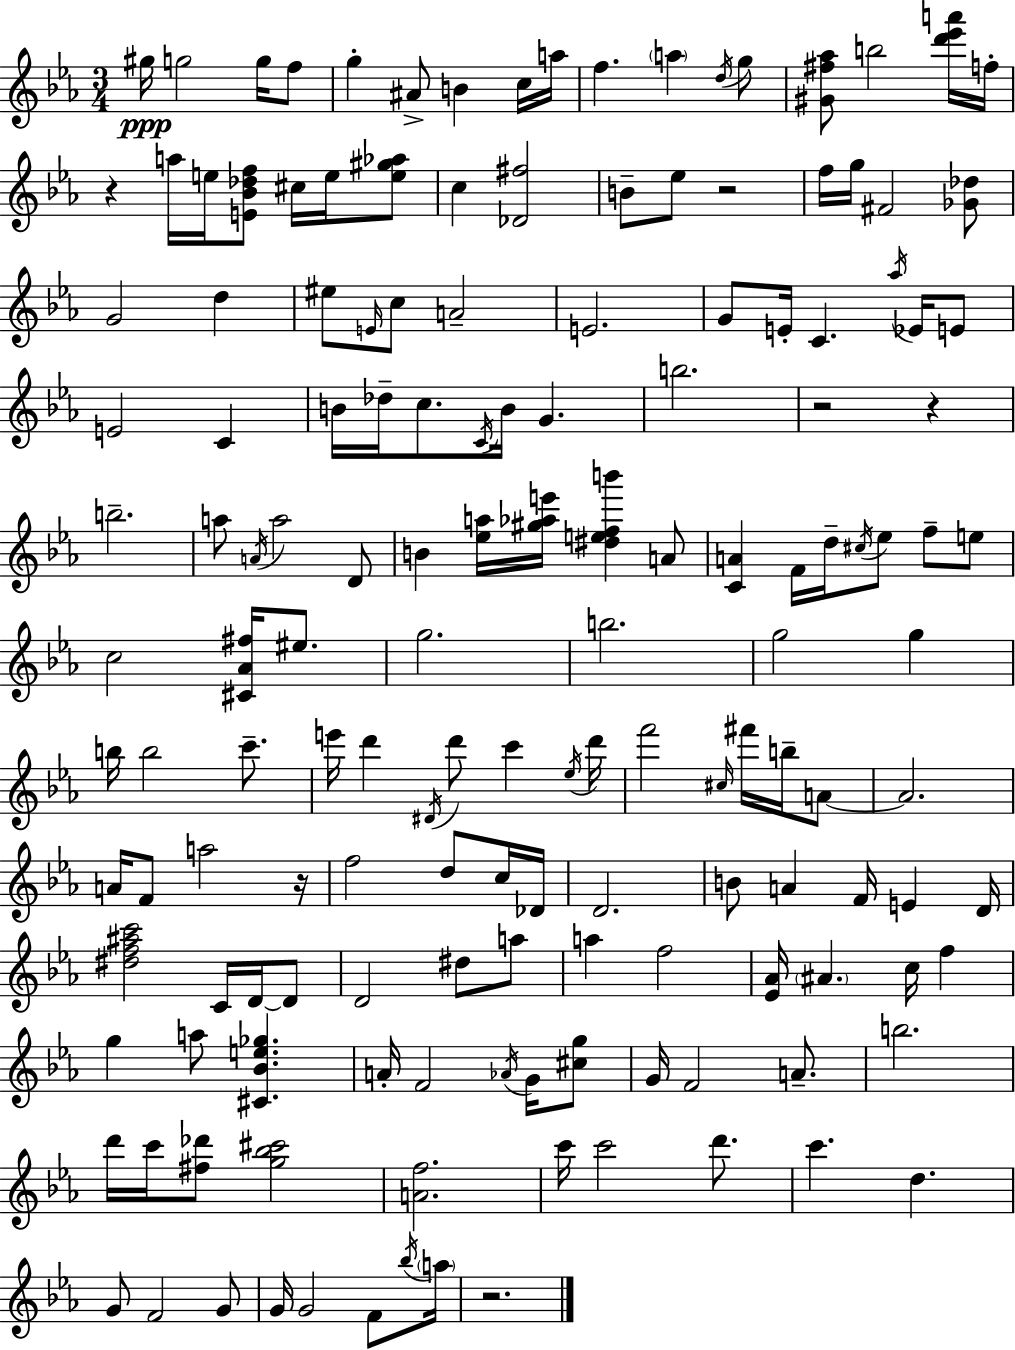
X:1
T:
M:3/4
L:1/8
K:Eb
!ppp!^g/2 =g4 =g/2 f | .g2 !accent!^A =B2 c/2 =a/2 | f3 =a2 {/d/2} g | [^G^fa] =b4 [d'e'=a']/2 .=f/2 |
z2 =a/2 =e/2 [=EB_df] ^c/2 =e/2 [=e^g_a] | c2 [_D^f]4 | !tenuto!=B e z4 | f/2 g/2 ^F4 [_G_d] |
G4 d2 | ^e {=E/2} c !tenuto!=A4 | =E6 | G .=E/2 C3 {/a/2} _E/2 =E |
=E4 C2 | =B/2 !tenuto!_d/2 c3/2 {/C/2} =B/2 G3 | =b6 | z4 z2 |
!tenuto!=b6 | =a {/=A/2} =a4 D | =B2 [e=a]/2 [^g_a=e']/2 [^d=ef=b']2 =A | [C=A]2 F/2 !tenuto!d/2 {/^c/2} e !tenuto!f =e |
c4 [^CA^f]/2 ^e3/2 | g6 | =b6 | g4 g2 |
=b/2 =b4 !tenuto!c'3/2 | =e'/2 d'2 {/^D/2} =d' c'2 {/_e/2} =d'/2 | f'4 {^c/2} ^f'/2 !tenuto!=b/2 =A- | =A6 |
=A/2 F =a4 z/2 | f4 d c/2 _D/2 | D6 | =B =A2 F/2 =E2 D/2 |
[^df^ac']4 C/2 =D/2- =D | D4 ^d =a | =a2 f4 | [EA]/2 ^A3 c/2 f2 |
g2 =a [^CB=e_g]3 | .=A/2 F4 {/_A/2} G/2 [^cg] | G/2 F4 !tenuto!=A3/2 | =b6 |
d'/2 c'/2 [^f_d'] [gb^c']4 | [=Af]6 | c'/2 c'4 d'3/2 | c'3 d3 |
G F4 G | G/2 G4 F {/b/2} =a/2 | z6 |]